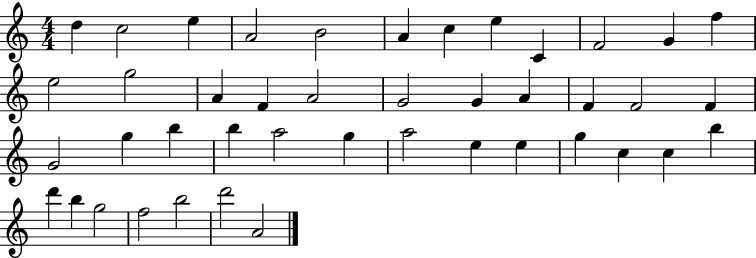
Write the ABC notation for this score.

X:1
T:
M:4/4
L:1/8
K:C
d2 c4 e2 | A4 B4 | A2 c2 e2 C2 | F4 G2 f2 |
e4 g4 | A2 F2 A4 | G4 G2 A2 | F2 F4 F2 |
G4 g2 b2 | b2 a4 g2 | a4 e2 e2 | g2 c2 c2 b2 |
d'2 b2 g4 | f4 b4 | d'4 A4 |]